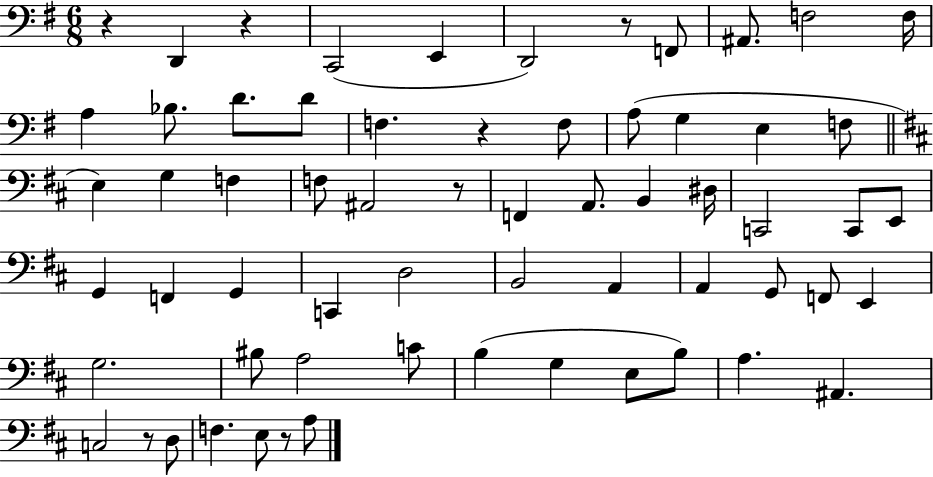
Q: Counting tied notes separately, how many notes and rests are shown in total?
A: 63